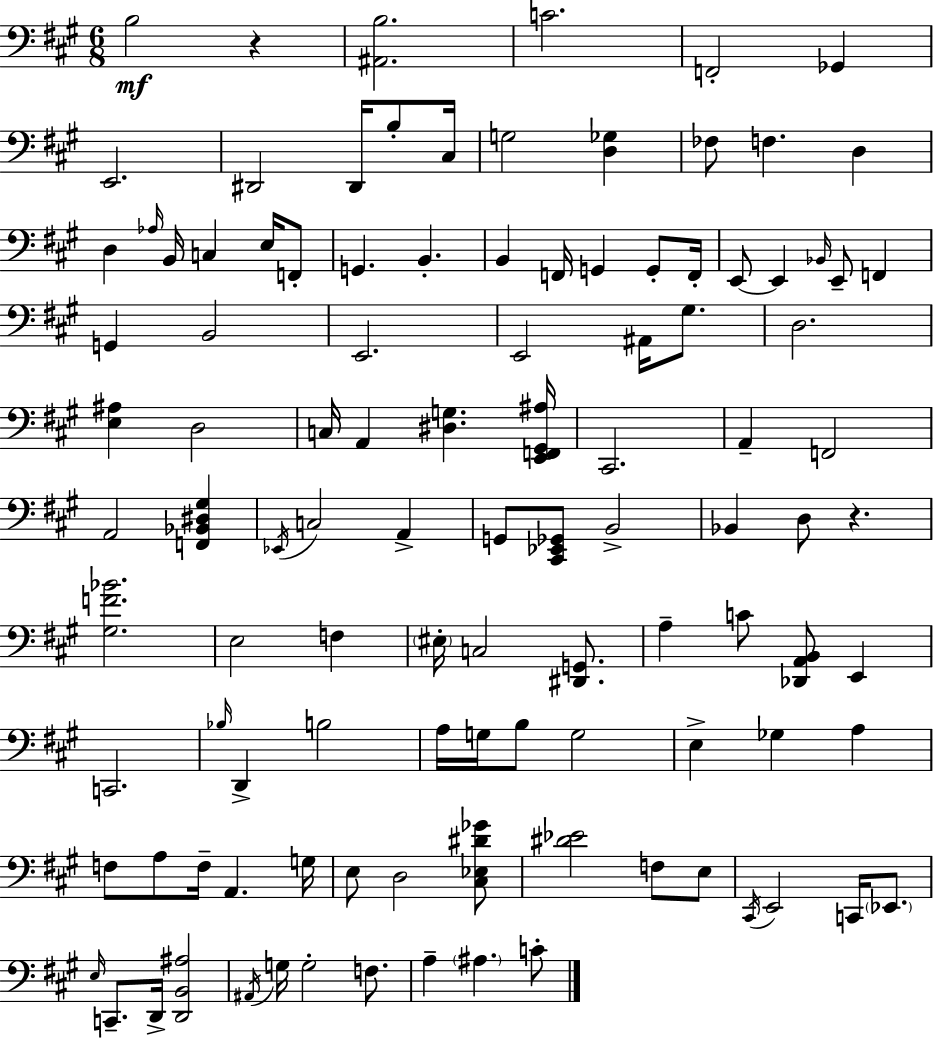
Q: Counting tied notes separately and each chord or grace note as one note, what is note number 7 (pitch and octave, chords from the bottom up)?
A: D#2